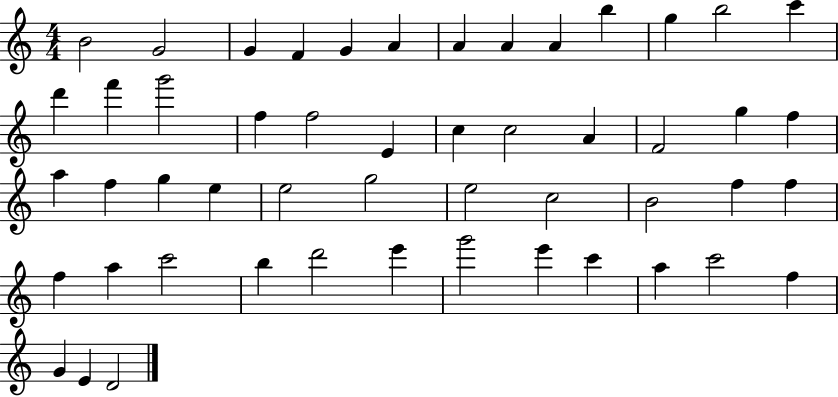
{
  \clef treble
  \numericTimeSignature
  \time 4/4
  \key c \major
  b'2 g'2 | g'4 f'4 g'4 a'4 | a'4 a'4 a'4 b''4 | g''4 b''2 c'''4 | \break d'''4 f'''4 g'''2 | f''4 f''2 e'4 | c''4 c''2 a'4 | f'2 g''4 f''4 | \break a''4 f''4 g''4 e''4 | e''2 g''2 | e''2 c''2 | b'2 f''4 f''4 | \break f''4 a''4 c'''2 | b''4 d'''2 e'''4 | g'''2 e'''4 c'''4 | a''4 c'''2 f''4 | \break g'4 e'4 d'2 | \bar "|."
}